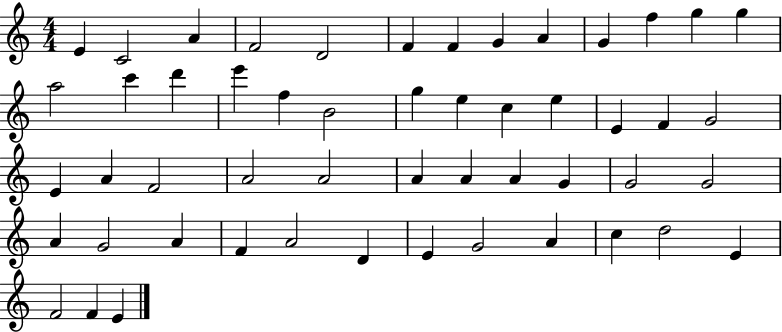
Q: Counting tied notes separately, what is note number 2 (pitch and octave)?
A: C4